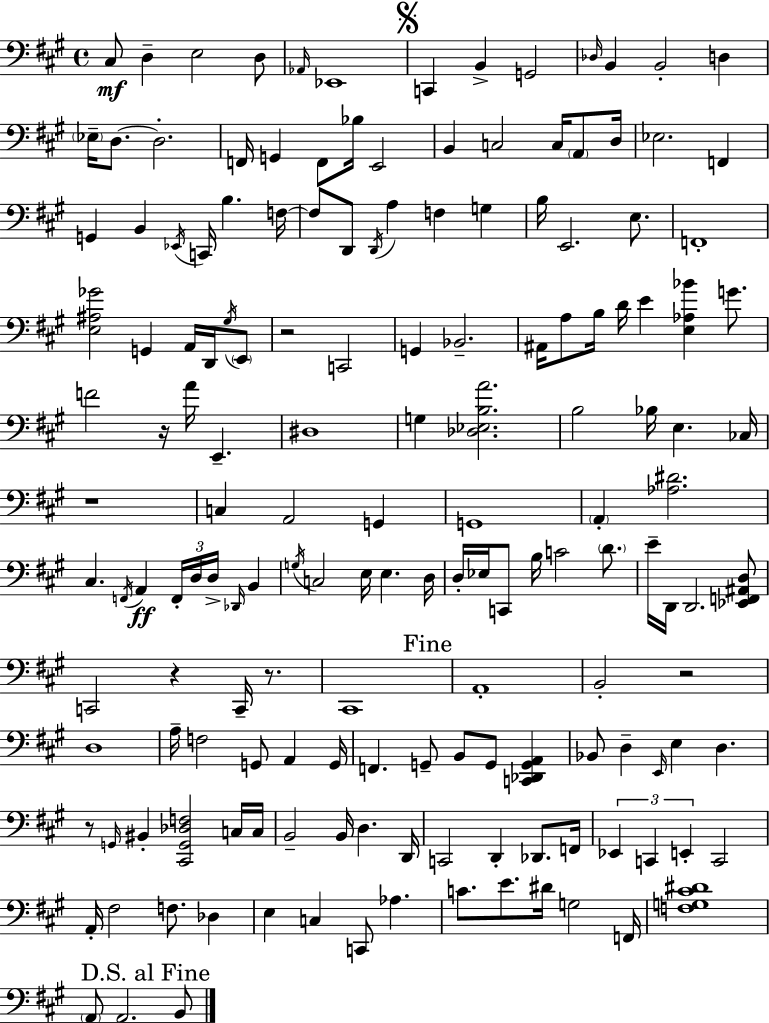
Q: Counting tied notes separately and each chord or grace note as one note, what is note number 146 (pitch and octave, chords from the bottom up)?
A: C4